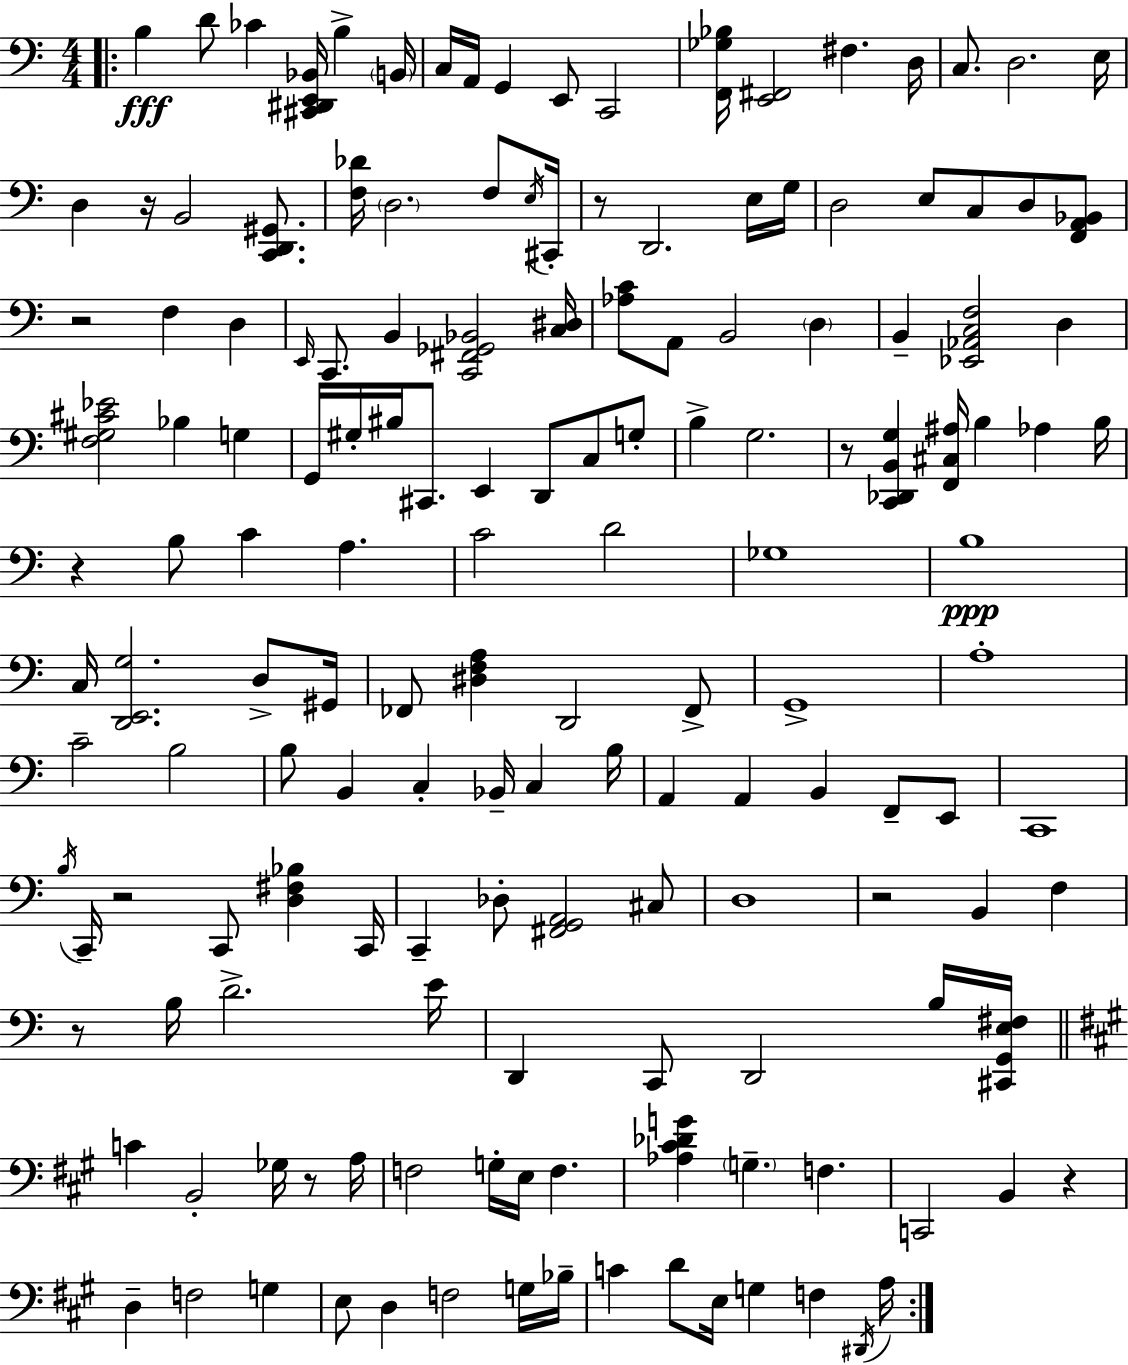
X:1
T:
M:4/4
L:1/8
K:Am clef=bass
|: !fff!B,2 D _C2 [^C,,^D,,E,,_B,,]/2 !accent!=B,2 =B,,/2 | C,/2 A,,/2 G,,2 E,, C,,4 | [F,,_G,_B,]/2 [E,,^F,,]4 ^F,3 D,/2 | C,3/2 D,6 E,/2 |
D,2 z/2 B,,4 [C,,D,,^G,,]3/2 | [F,_D]/2 =D,6 F, {/E,/2} .^C,,/2 | z D,,6 E,/2 G,/2 | D,4 E, C, D, [F,,A,,_B,,] |
z4 F,2 D,2 | {E,,/2} C,,3/2 B,,2 [C,,^F,,_G,,_B,,]4 [C,^D,]/2 | [_A,C] =A,, B,,4 D,2 | !tenuto!B,,2 [_E,,_A,,C,F,]4 D,2 |
[F,^G,^C_E]4 _B,2 =G,2 | G,,/2 .^G,/2 ^B,/2 ^C,,3/2 E,,2 D,, =C, .=G, | !accent!B,2 G,6 | z [C,,_D,,B,,G,]2 [F,,^C,^A,]/2 B,2 _A,2 B,/2 |
z2 B, C2 A,3 | C4 D4 | _G,8 | !ppp!B,8 |
C,/2 [D,,E,,G,]6 !accent!D, ^G,,/2 | _F,, [^D,=F,A,]2 =D,,4 !accent!_F,, | !accent!G,,8 | .A,8 |
!tenuto!C4 B,4 | B, B,,2 .C,2 !tenuto!_B,,/2 C,2 =B,/2 | A,,2 A,,2 B,,2 !tenuto!F,, E,, | C,,8 |
{/B,/2} !tenuto!C,,/2 z4 C,, [D,^F,_B,]2 C,,/2 | !tenuto!C,,2 ._D, [^F,,G,,A,,]4 ^C, | D,8 | z4 B,,2 F,2 |
z B,/2 !accent!D6 E/2 | D,,2 C,, D,,4 B,/2 [^C,,G,,E,^F,]/2 ||
K:A clef=bass
=C2 .B,,4 _G,/2 z A,/2 | =F,4 .=G,/2 E,/2 =F,3 | [_A,C_D=G]2 !tenuto!=G,3 =F,3 | =C,,4 B,,2 z2 |
!tenuto!D,2 =F,4 =G,2 | E, D,2 =F,4 =G,/2 !tenuto!_B,/2 | =C2 D E,/2 =G,2 =F,2 {/^D,,/2} A,/2 :|